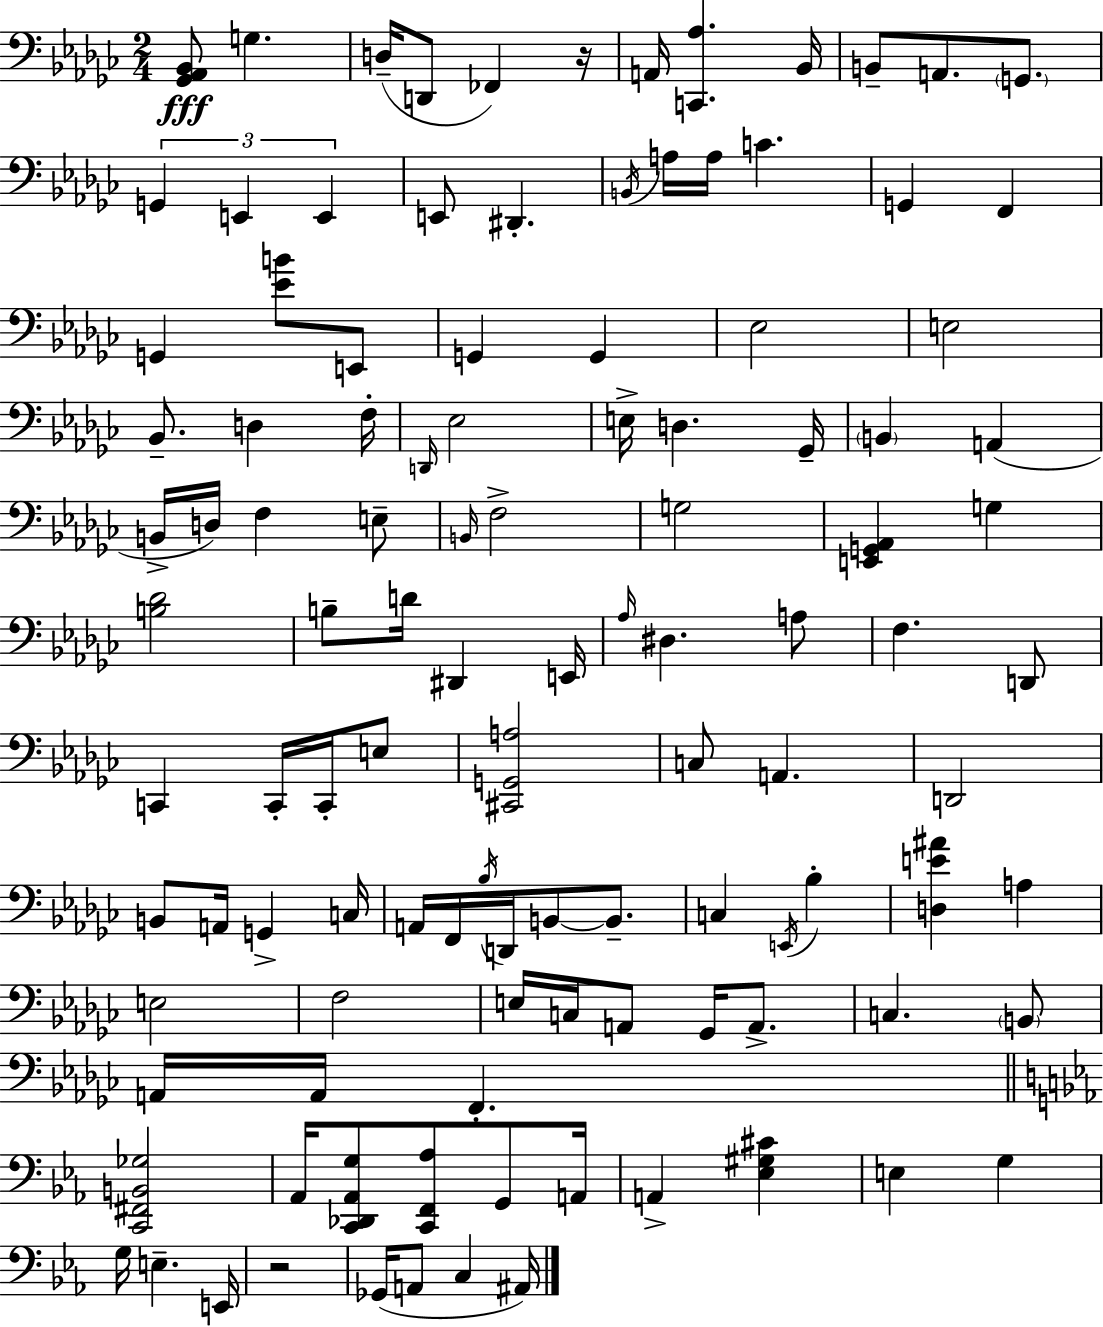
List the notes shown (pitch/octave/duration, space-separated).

[Gb2,Ab2,Bb2]/e G3/q. D3/s D2/e Fb2/q R/s A2/s [C2,Ab3]/q. Bb2/s B2/e A2/e. G2/e. 3(G2/q E2/q E2/q) E2/e D#2/q. {B2/s} A3/s A3/s C4/q. G2/q F2/q G2/q [Eb4,B4]/e E2/e G2/q G2/q Eb3/h E3/h Bb2/e. D3/q F3/s {D2/s} Eb3/h E3/s D3/q. Gb2/s B2/q A2/q B2/s D3/s F3/q E3/e {B2/s} F3/h G3/h [E2,G2,Ab2]/q G3/q [B3,Db4]/h B3/e D4/s D#2/q E2/s {Ab3/s} D#3/q. A3/e F3/q. D2/e C2/q C2/s C2/s E3/e [C#2,G2,A3]/h C3/e A2/q. D2/h B2/e A2/s G2/q C3/s A2/s F2/s {Bb3/s} D2/s B2/e B2/e. C3/q {E2/s} Bb3/q [D3,E4,A#4]/q A3/q E3/h F3/h E3/s C3/s A2/e Gb2/s A2/e. C3/q. B2/e A2/s A2/s F2/q. [C2,F#2,B2,Gb3]/h Ab2/s [C2,Db2,Ab2,G3]/e [C2,F2,Ab3]/e G2/e A2/s A2/q [Eb3,G#3,C#4]/q E3/q G3/q G3/s E3/q. E2/s R/h Gb2/s A2/e C3/q A#2/s